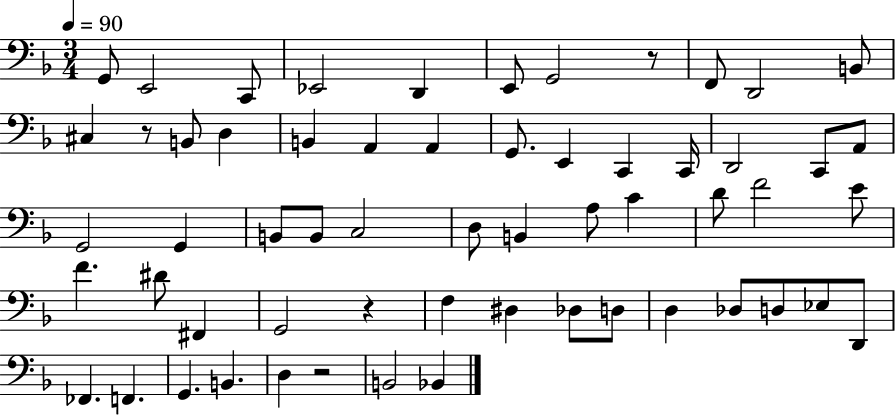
{
  \clef bass
  \numericTimeSignature
  \time 3/4
  \key f \major
  \tempo 4 = 90
  g,8 e,2 c,8 | ees,2 d,4 | e,8 g,2 r8 | f,8 d,2 b,8 | \break cis4 r8 b,8 d4 | b,4 a,4 a,4 | g,8. e,4 c,4 c,16 | d,2 c,8 a,8 | \break g,2 g,4 | b,8 b,8 c2 | d8 b,4 a8 c'4 | d'8 f'2 e'8 | \break f'4. dis'8 fis,4 | g,2 r4 | f4 dis4 des8 d8 | d4 des8 d8 ees8 d,8 | \break fes,4. f,4. | g,4. b,4. | d4 r2 | b,2 bes,4 | \break \bar "|."
}